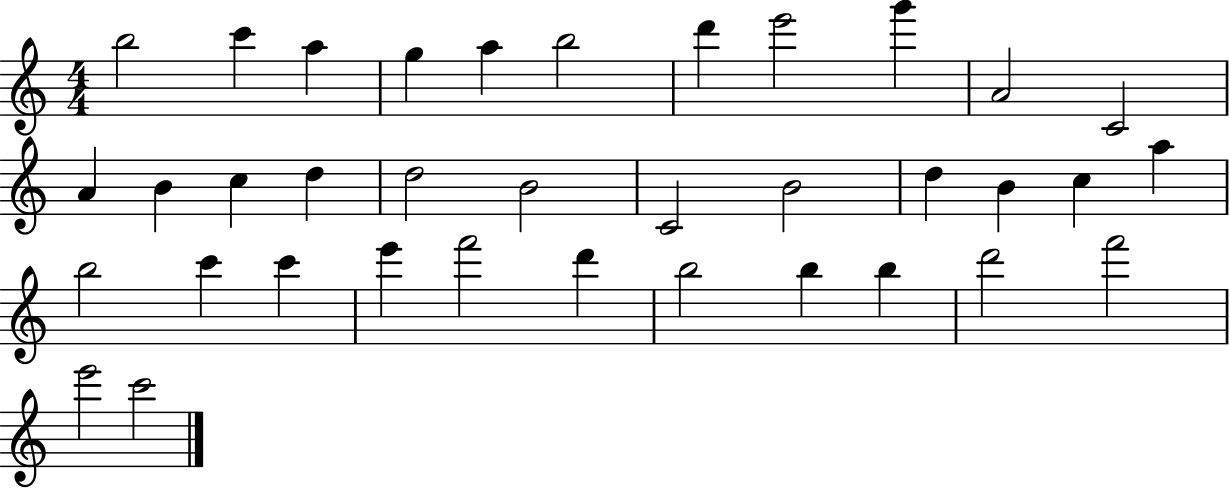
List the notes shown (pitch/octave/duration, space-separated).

B5/h C6/q A5/q G5/q A5/q B5/h D6/q E6/h G6/q A4/h C4/h A4/q B4/q C5/q D5/q D5/h B4/h C4/h B4/h D5/q B4/q C5/q A5/q B5/h C6/q C6/q E6/q F6/h D6/q B5/h B5/q B5/q D6/h F6/h E6/h C6/h